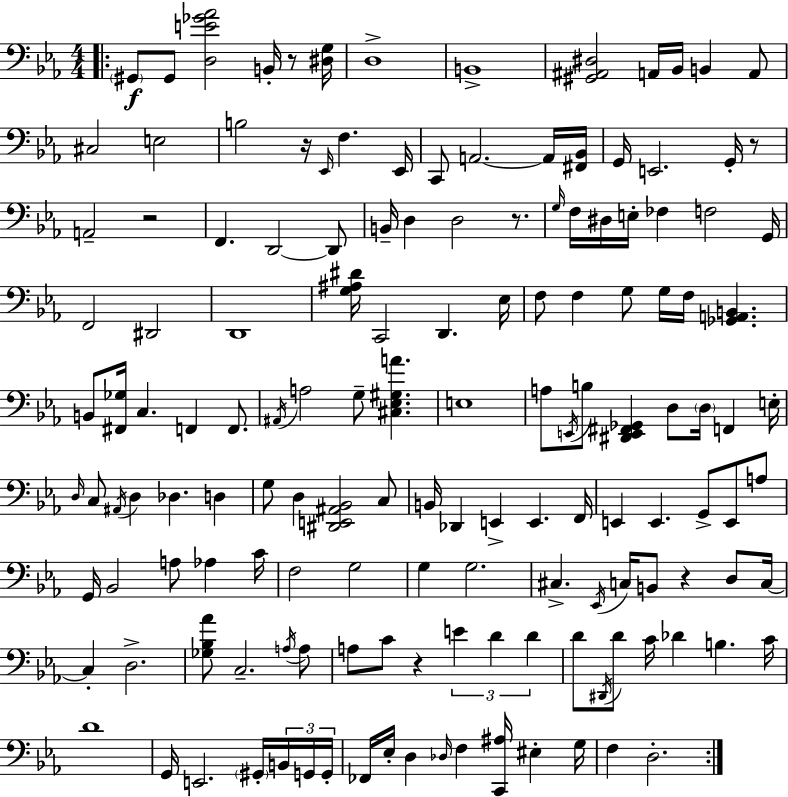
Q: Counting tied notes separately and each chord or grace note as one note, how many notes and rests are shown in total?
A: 147